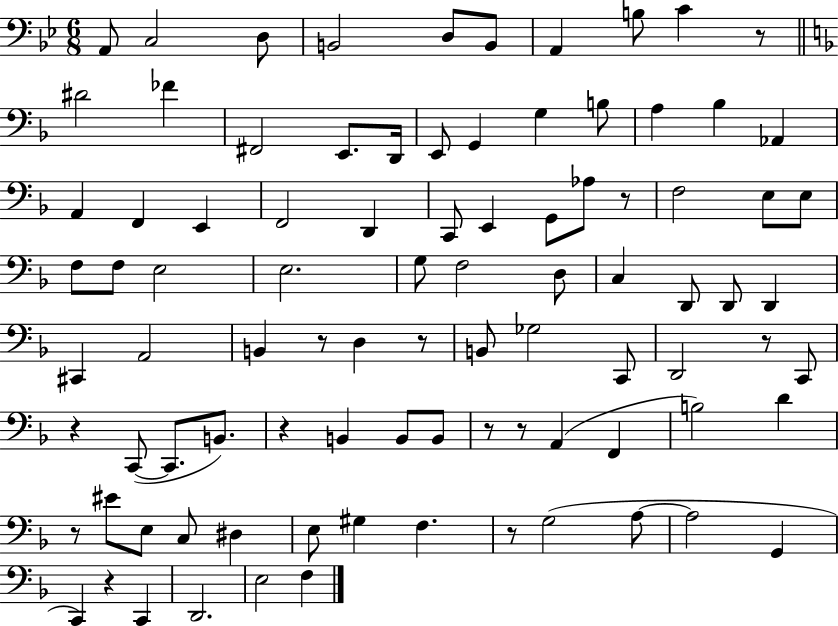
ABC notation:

X:1
T:
M:6/8
L:1/8
K:Bb clef=bass
A,, C,4 D, | =B,,4 D, =B,, | A,,2 =B, C2 z ||
K:F clef=bass
^D4 _F2 | ^F,,4 E,,3/2 D,,/2 | E,, G,,2 G,2 =B, | A,2 B,2 _A,,2 |
A,,2 F,,2 E,,2 | F,,4 D,,2 | C,, E,,2 G,, _A, z | F,4 E, E, |
F, F, E,4 | E,6 | G, F,4 D, | C,2 D,, D,, D,,2 |
^C,,2 A,,4 | =B,,2 z D,2 z | =B,, _G,4 C,, | D,,4 z C,, |
z2 (C,,- C,,3/2 =B,,3/2) | z2 =B,,2 =B,, =B,, | z z (A,,2 F,,2 | =B,4) D2 |
z ^E =E, C, ^D,2 | E, ^G,2 F,3 | z (G,4 A,- | A,4 G,,2 |
C,,2) z2 C,,2 | D,,6 | E,4 F,2 |]